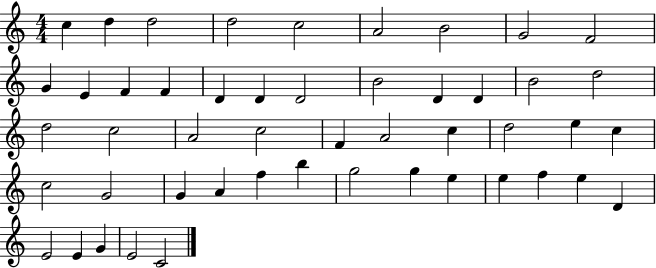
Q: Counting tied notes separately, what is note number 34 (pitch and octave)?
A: G4